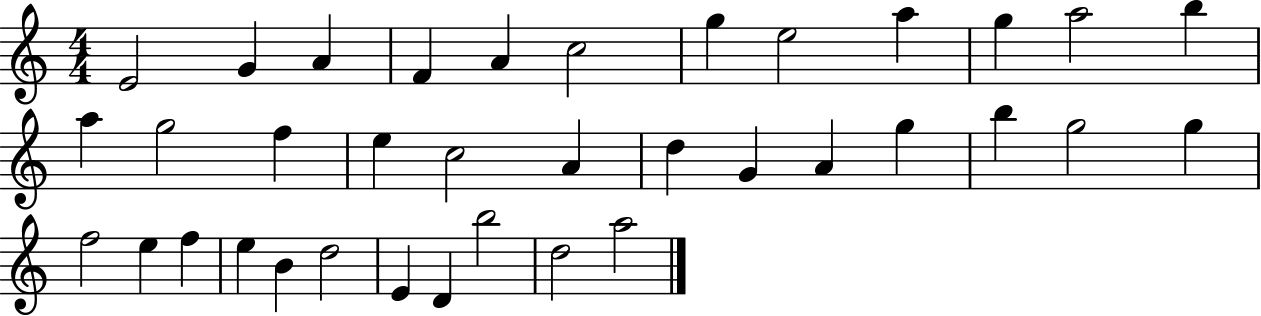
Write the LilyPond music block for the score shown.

{
  \clef treble
  \numericTimeSignature
  \time 4/4
  \key c \major
  e'2 g'4 a'4 | f'4 a'4 c''2 | g''4 e''2 a''4 | g''4 a''2 b''4 | \break a''4 g''2 f''4 | e''4 c''2 a'4 | d''4 g'4 a'4 g''4 | b''4 g''2 g''4 | \break f''2 e''4 f''4 | e''4 b'4 d''2 | e'4 d'4 b''2 | d''2 a''2 | \break \bar "|."
}